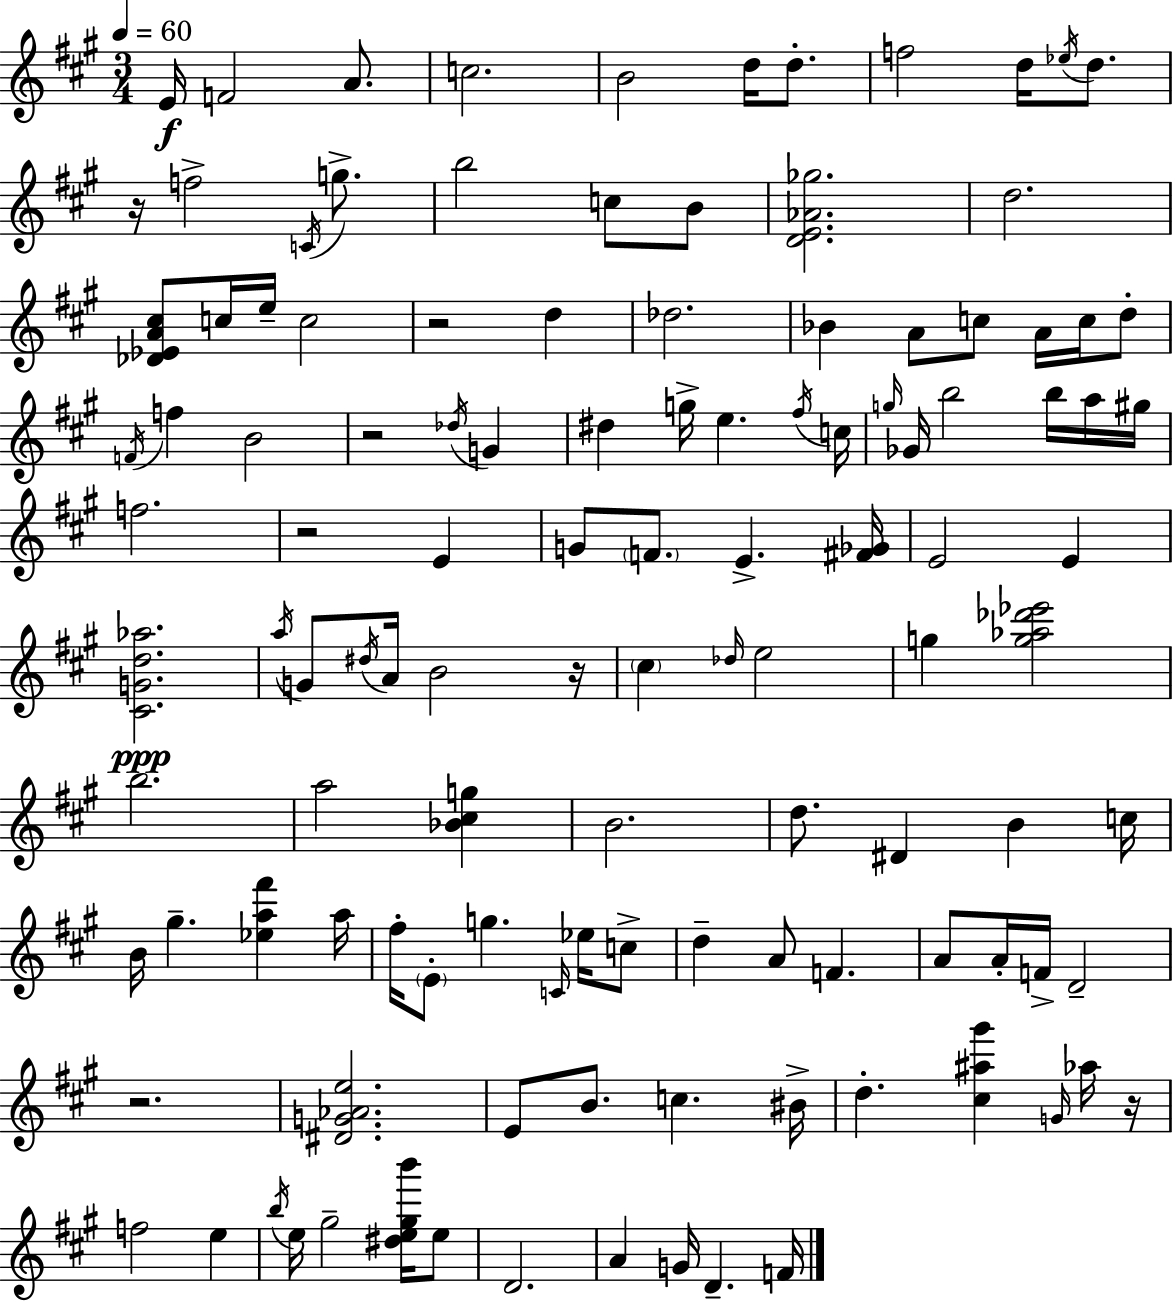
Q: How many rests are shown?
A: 7